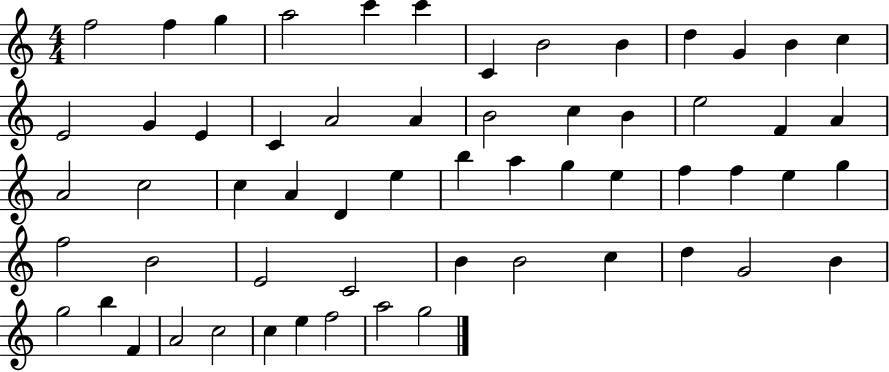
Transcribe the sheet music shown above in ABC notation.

X:1
T:
M:4/4
L:1/8
K:C
f4 f2 g2 | a4 c'2 c'2 | C2 B4 B2 | d2 G2 B2 c2 |
E4 G2 E2 | C2 A4 A2 | B4 c2 B2 | e4 F2 A2 |
A4 c4 | c2 A2 D2 e2 | b2 a2 g2 e2 | f2 f2 e2 g2 |
f4 B4 | E4 C4 | B2 B4 c2 | d2 G4 B2 |
g4 b2 F2 | A4 c4 | c2 e2 f4 | a4 g4 |]